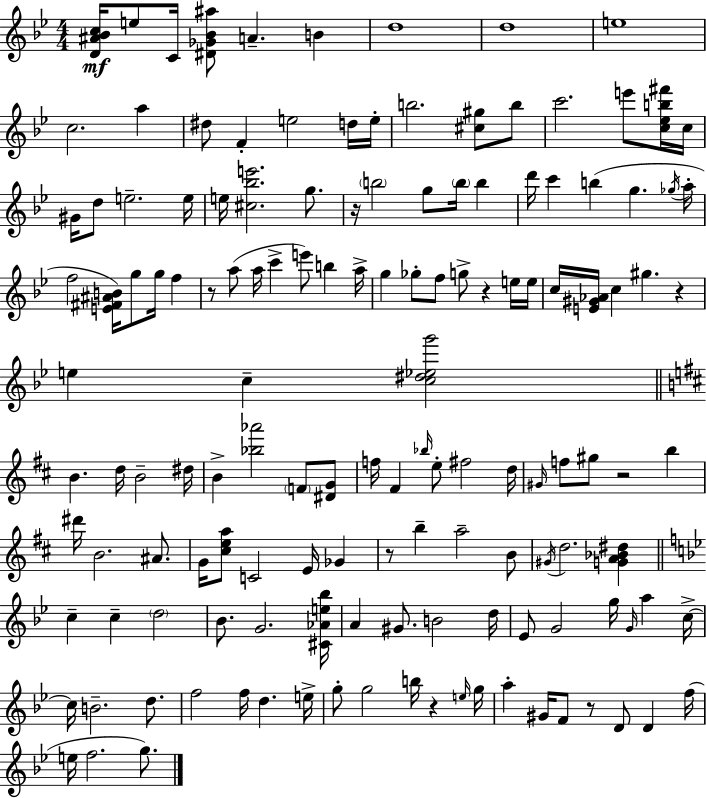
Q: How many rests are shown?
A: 8